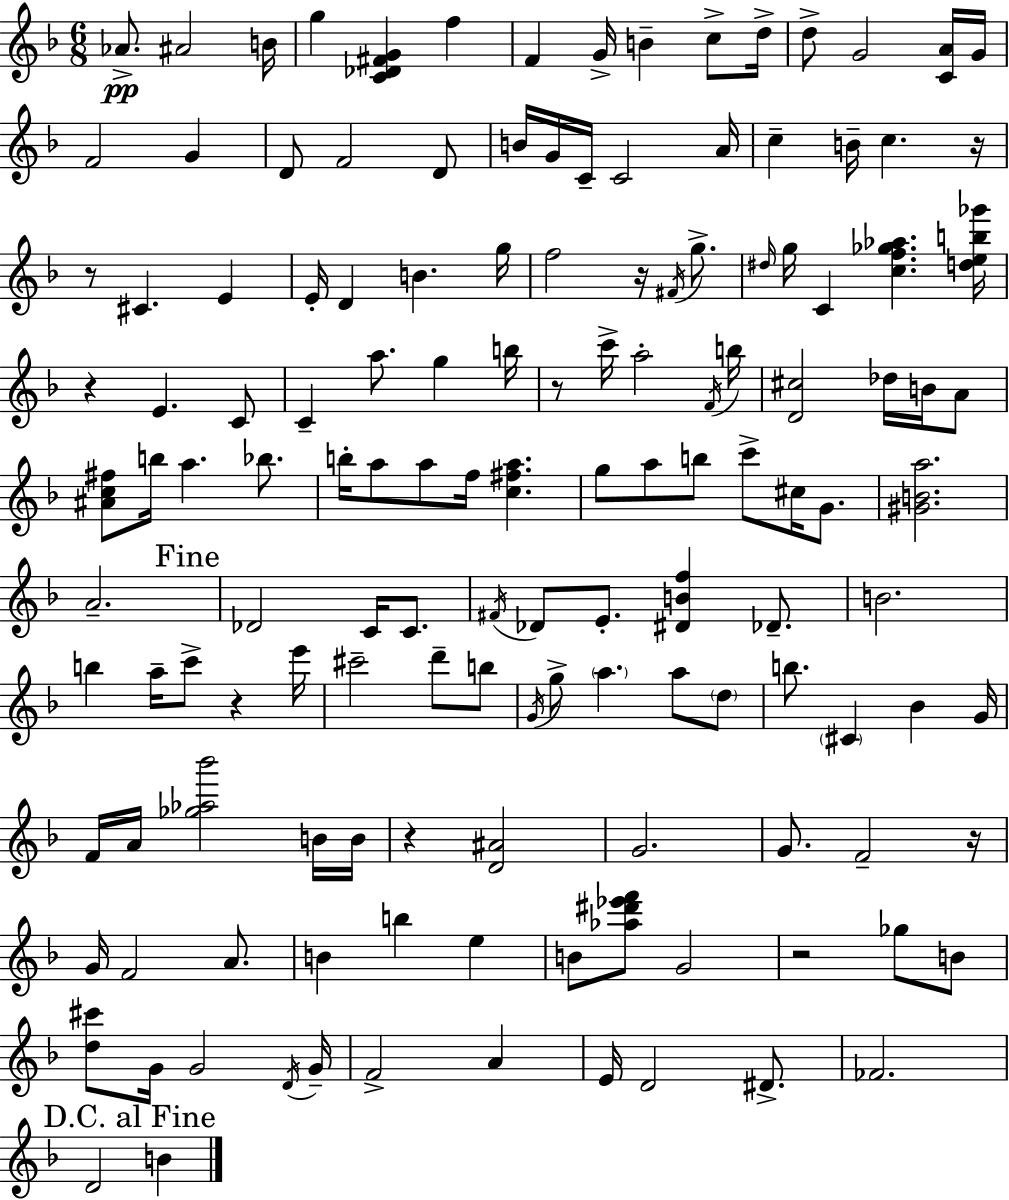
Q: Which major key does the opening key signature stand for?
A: F major